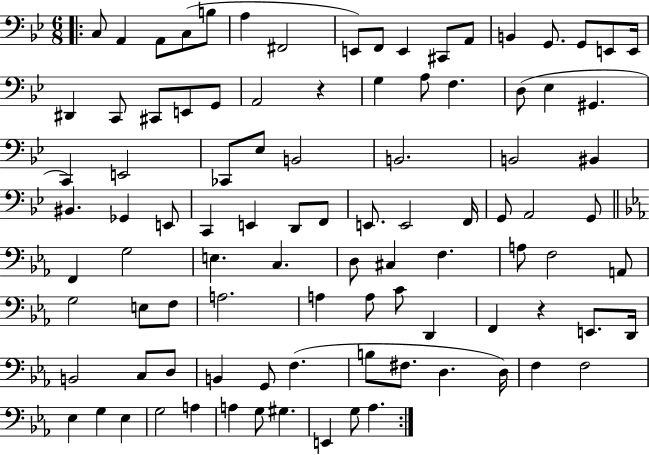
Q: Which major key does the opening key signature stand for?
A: Bb major